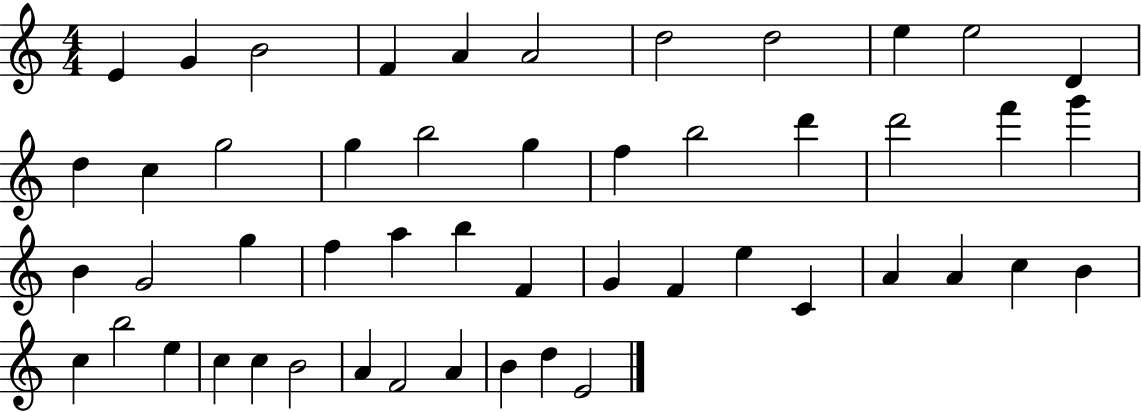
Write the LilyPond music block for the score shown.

{
  \clef treble
  \numericTimeSignature
  \time 4/4
  \key c \major
  e'4 g'4 b'2 | f'4 a'4 a'2 | d''2 d''2 | e''4 e''2 d'4 | \break d''4 c''4 g''2 | g''4 b''2 g''4 | f''4 b''2 d'''4 | d'''2 f'''4 g'''4 | \break b'4 g'2 g''4 | f''4 a''4 b''4 f'4 | g'4 f'4 e''4 c'4 | a'4 a'4 c''4 b'4 | \break c''4 b''2 e''4 | c''4 c''4 b'2 | a'4 f'2 a'4 | b'4 d''4 e'2 | \break \bar "|."
}